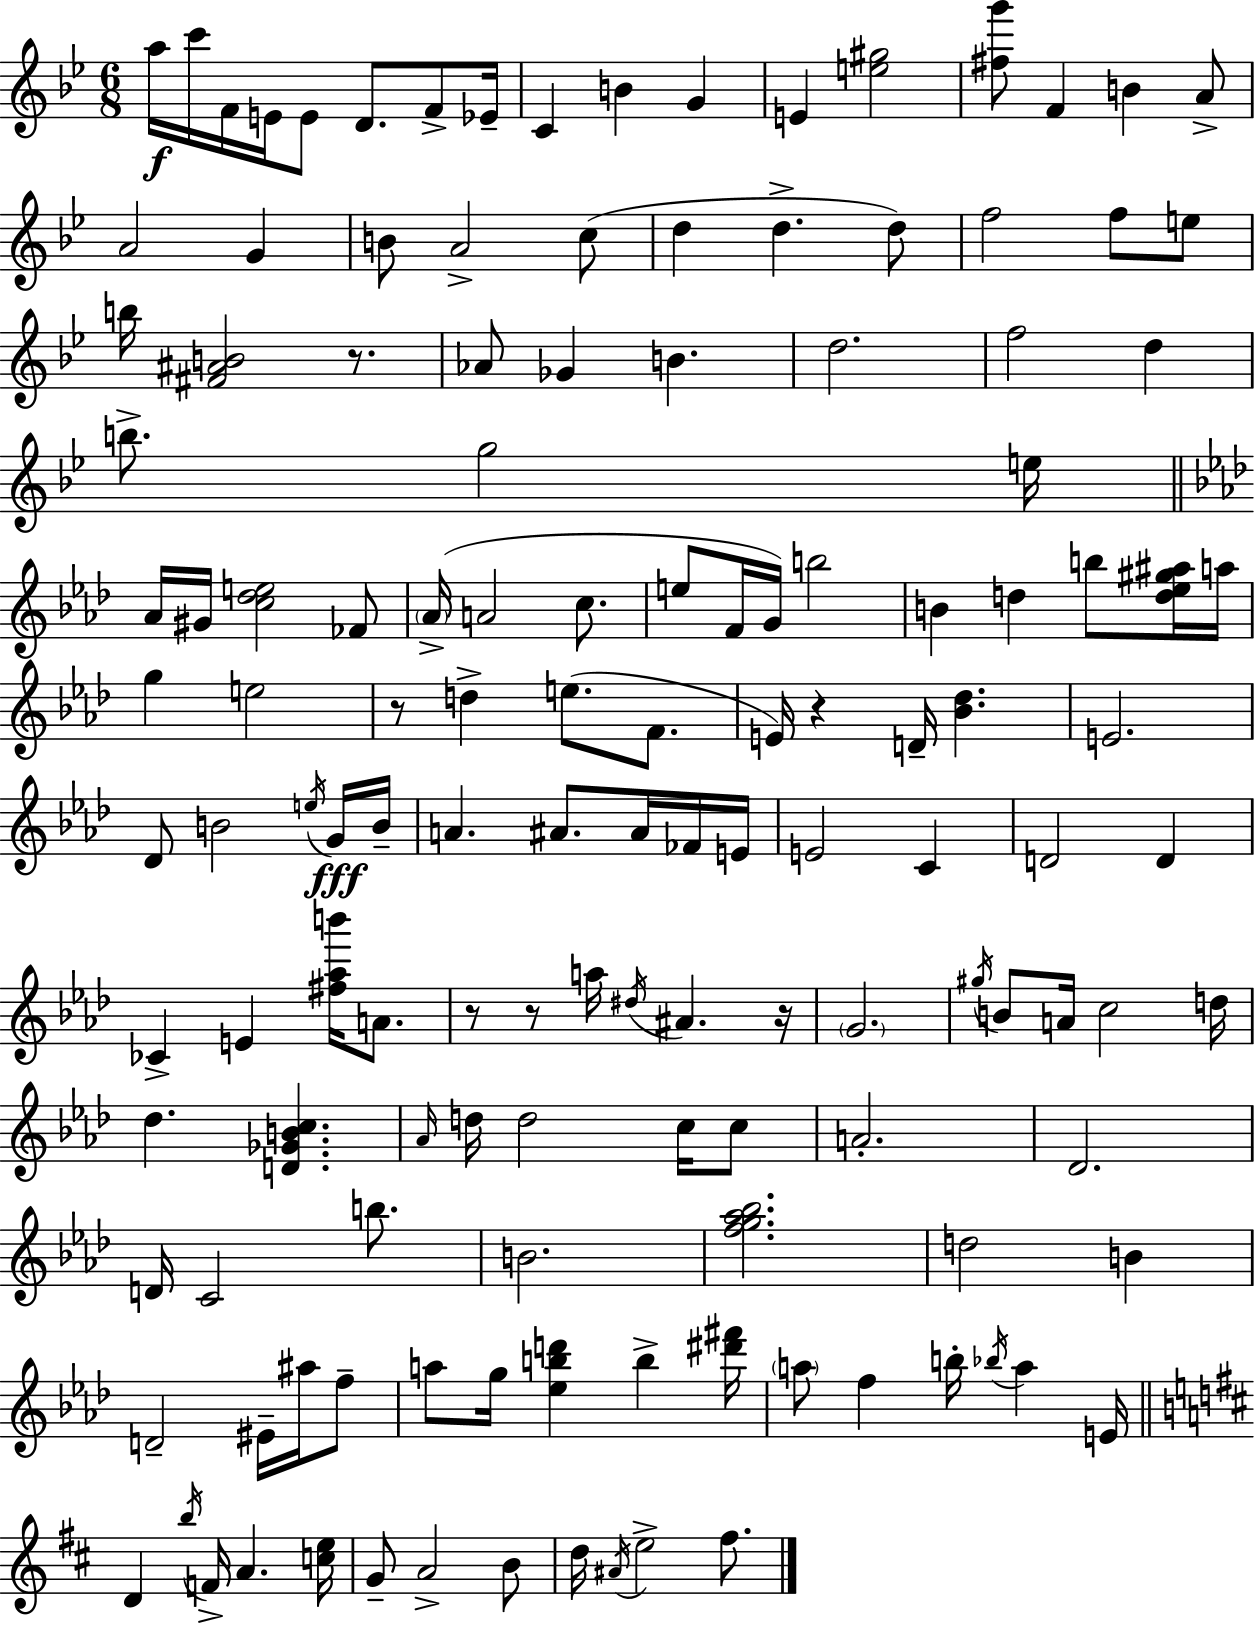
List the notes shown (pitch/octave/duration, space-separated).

A5/s C6/s F4/s E4/s E4/e D4/e. F4/e Eb4/s C4/q B4/q G4/q E4/q [E5,G#5]/h [F#5,G6]/e F4/q B4/q A4/e A4/h G4/q B4/e A4/h C5/e D5/q D5/q. D5/e F5/h F5/e E5/e B5/s [F#4,A#4,B4]/h R/e. Ab4/e Gb4/q B4/q. D5/h. F5/h D5/q B5/e. G5/h E5/s Ab4/s G#4/s [C5,Db5,E5]/h Fb4/e Ab4/s A4/h C5/e. E5/e F4/s G4/s B5/h B4/q D5/q B5/e [D5,Eb5,G#5,A#5]/s A5/s G5/q E5/h R/e D5/q E5/e. F4/e. E4/s R/q D4/s [Bb4,Db5]/q. E4/h. Db4/e B4/h {E5/s} G4/s B4/s A4/q. A#4/e. A#4/s Fb4/s E4/s E4/h C4/q D4/h D4/q Cb4/q E4/q [F#5,Ab5,B6]/s A4/e. R/e R/e A5/s {D#5/s} A#4/q. R/s G4/h. {G#5/s} B4/e A4/s C5/h D5/s Db5/q. [D4,Gb4,B4,C5]/q. {Ab4/s} D5/s D5/h C5/s C5/e A4/h. Db4/h. D4/s C4/h B5/e. B4/h. [F5,G5,Ab5,Bb5]/h. D5/h B4/q D4/h E#4/s A#5/s F5/e A5/e G5/s [Eb5,B5,D6]/q B5/q [D#6,F#6]/s A5/e F5/q B5/s {Bb5/s} A5/q E4/s D4/q {B5/s} F4/s A4/q. [C5,E5]/s G4/e A4/h B4/e D5/s {A#4/s} E5/h F#5/e.